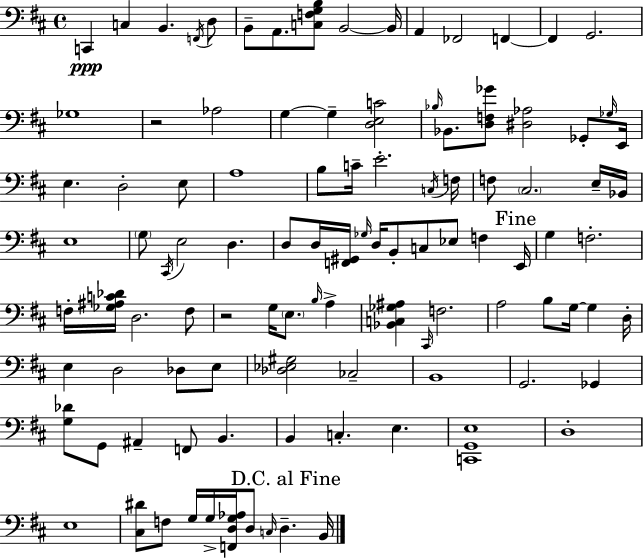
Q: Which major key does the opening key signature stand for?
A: D major